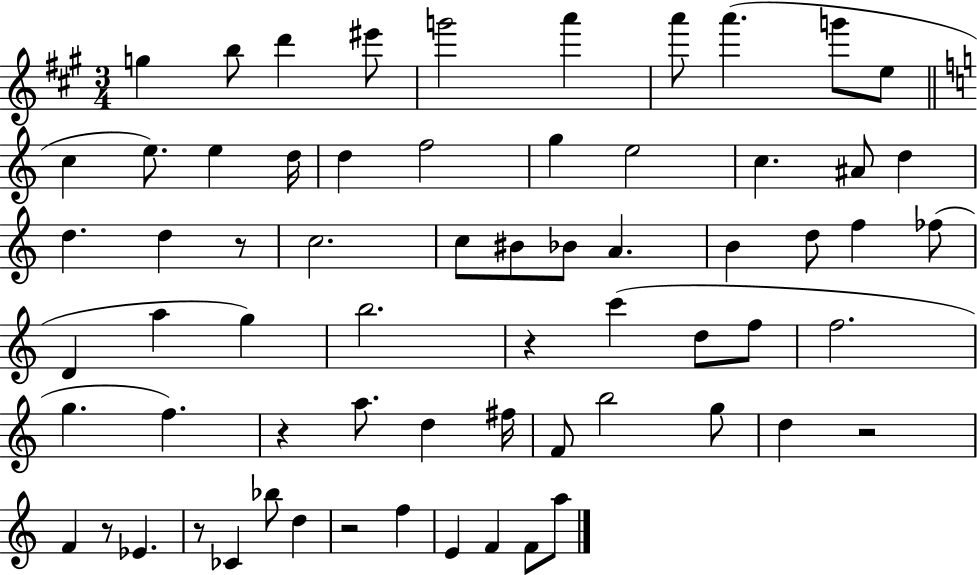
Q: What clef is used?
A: treble